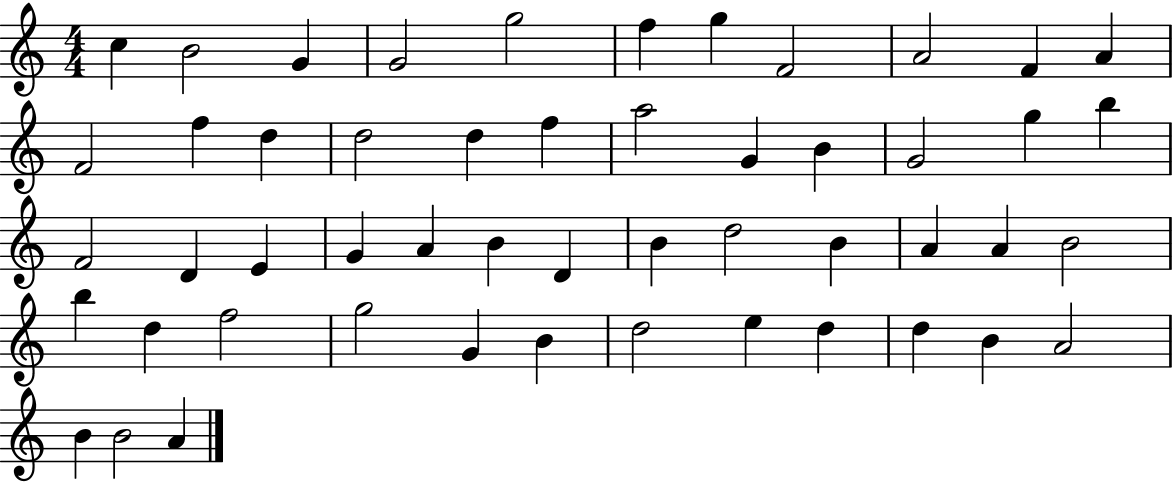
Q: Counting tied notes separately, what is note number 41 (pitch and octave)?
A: G4